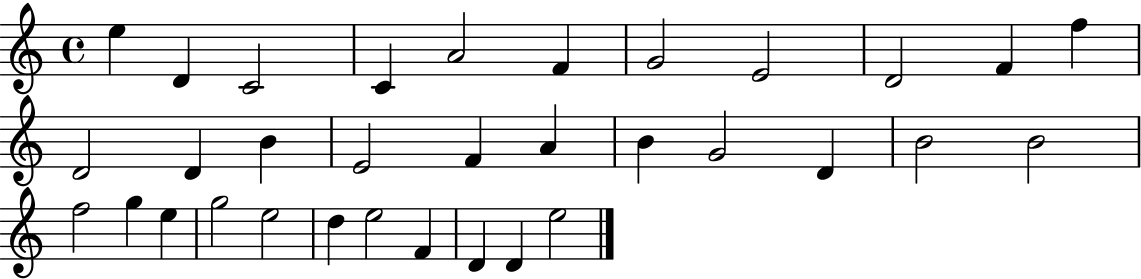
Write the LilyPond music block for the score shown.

{
  \clef treble
  \time 4/4
  \defaultTimeSignature
  \key c \major
  e''4 d'4 c'2 | c'4 a'2 f'4 | g'2 e'2 | d'2 f'4 f''4 | \break d'2 d'4 b'4 | e'2 f'4 a'4 | b'4 g'2 d'4 | b'2 b'2 | \break f''2 g''4 e''4 | g''2 e''2 | d''4 e''2 f'4 | d'4 d'4 e''2 | \break \bar "|."
}